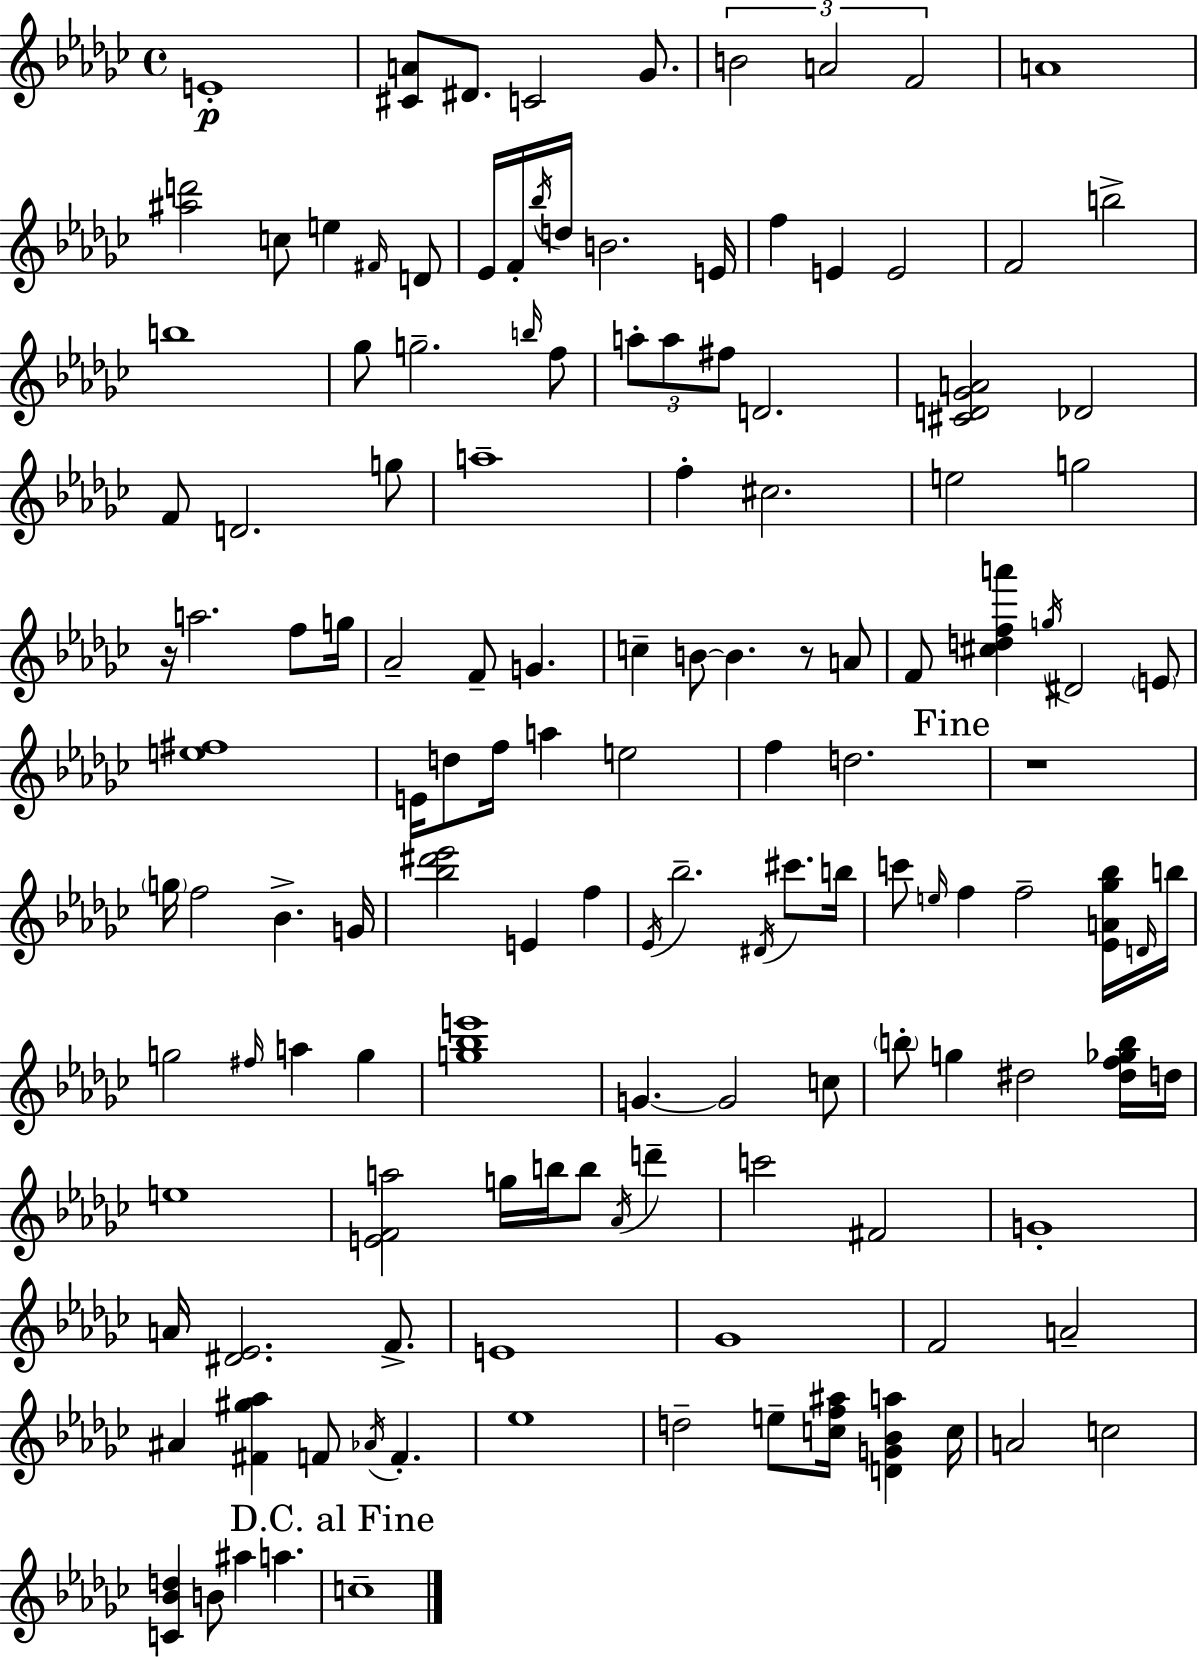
E4/w [C#4,A4]/e D#4/e. C4/h Gb4/e. 3(B4/h A4/h F4/h) A4/w [A#5,D6]/h C5/e E5/q {F#4/s} D4/e Eb4/s F4/s {Bb5/s} D5/s B4/h. E4/s F5/q E4/q E4/h F4/h B5/h B5/w Gb5/e G5/h. {B5/s} F5/e 3(A5/e A5/e F#5/e) D4/h. [C#4,D4,Gb4,A4]/h Db4/h F4/e D4/h. G5/e A5/w F5/q C#5/h. E5/h G5/h R/s A5/h. F5/e G5/s Ab4/h F4/e G4/q. C5/q B4/e B4/q. R/e A4/e F4/e [C#5,D5,F5,A6]/q {G5/s} D#4/h E4/e [E5,F#5]/w E4/s D5/e F5/s A5/q E5/h F5/q D5/h. R/w G5/s F5/h Bb4/q. G4/s [Bb5,D#6,Eb6]/h E4/q F5/q {Eb4/s} Bb5/h. {D#4/s} C#6/e. B5/s C6/e {E5/s} F5/q F5/h [Eb4,A4,Gb5,Bb5]/s {D4/s} B5/s G5/h {F#5/s} A5/q G5/q [G5,Bb5,E6]/w G4/q. G4/h C5/e B5/e G5/q D#5/h [D#5,F5,Gb5,B5]/s D5/s E5/w [E4,F4,A5]/h G5/s B5/s B5/e {Ab4/s} D6/q C6/h F#4/h G4/w A4/s [D#4,Eb4]/h. F4/e. E4/w Gb4/w F4/h A4/h A#4/q [F#4,G#5,Ab5]/q F4/e {Ab4/s} F4/q. Eb5/w D5/h E5/e [C5,F5,A#5]/s [D4,G4,Bb4,A5]/q C5/s A4/h C5/h [C4,Bb4,D5]/q B4/e A#5/q A5/q. C5/w